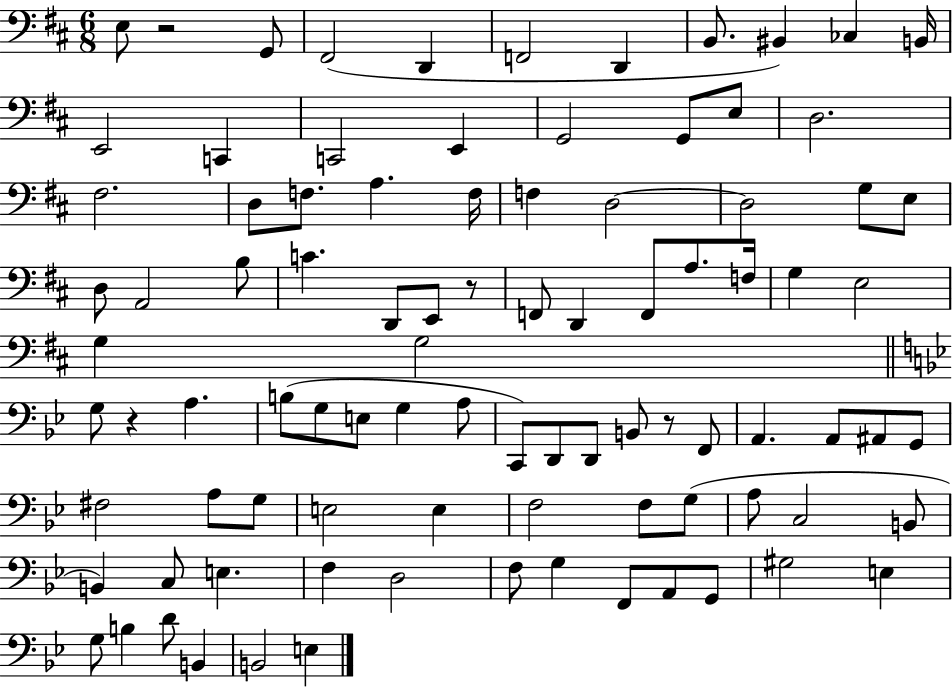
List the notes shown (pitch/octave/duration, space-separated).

E3/e R/h G2/e F#2/h D2/q F2/h D2/q B2/e. B#2/q Cb3/q B2/s E2/h C2/q C2/h E2/q G2/h G2/e E3/e D3/h. F#3/h. D3/e F3/e. A3/q. F3/s F3/q D3/h D3/h G3/e E3/e D3/e A2/h B3/e C4/q. D2/e E2/e R/e F2/e D2/q F2/e A3/e. F3/s G3/q E3/h G3/q G3/h G3/e R/q A3/q. B3/e G3/e E3/e G3/q A3/e C2/e D2/e D2/e B2/e R/e F2/e A2/q. A2/e A#2/e G2/e F#3/h A3/e G3/e E3/h E3/q F3/h F3/e G3/e A3/e C3/h B2/e B2/q C3/e E3/q. F3/q D3/h F3/e G3/q F2/e A2/e G2/e G#3/h E3/q G3/e B3/q D4/e B2/q B2/h E3/q